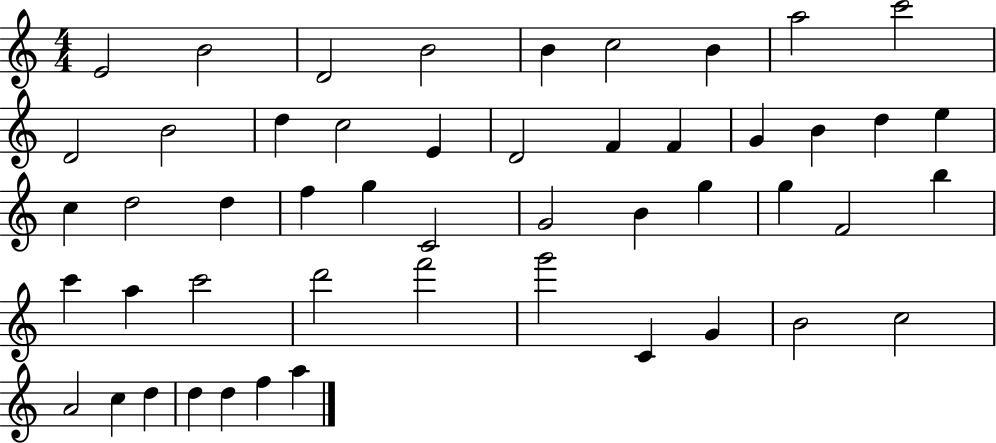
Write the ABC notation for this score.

X:1
T:
M:4/4
L:1/8
K:C
E4 B4 | D4 B4 | B2 c4 B2 | a4 c'4 |
D4 B4 | d2 c4 E2 | D4 F2 F2 | G2 B2 d2 e2 |
c2 d4 d2 | f2 g2 C4 | G4 B2 g2 | g2 F4 b2 |
c'2 a2 c'4 | d'4 f'4 | g'4 C2 G2 | B4 c4 |
A4 c2 d2 | d2 d2 f2 a2 |]